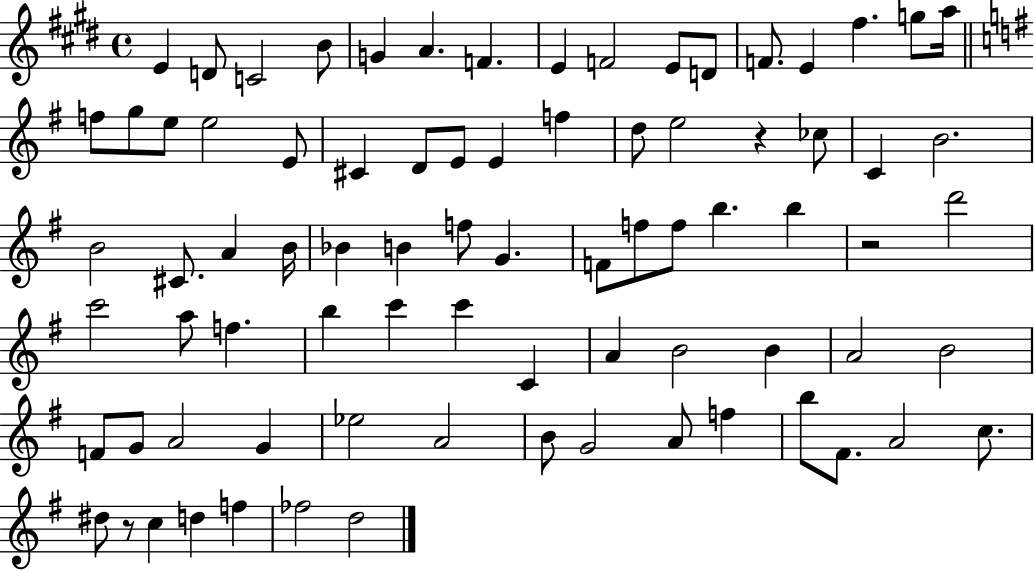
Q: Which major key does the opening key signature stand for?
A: E major